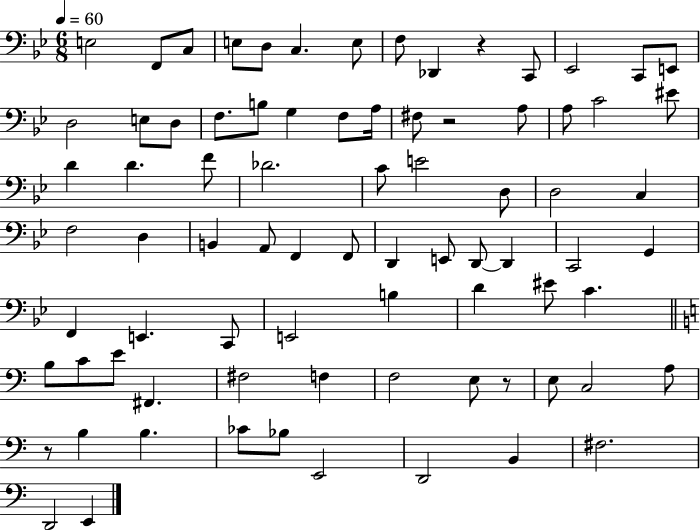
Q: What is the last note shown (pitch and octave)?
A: E2